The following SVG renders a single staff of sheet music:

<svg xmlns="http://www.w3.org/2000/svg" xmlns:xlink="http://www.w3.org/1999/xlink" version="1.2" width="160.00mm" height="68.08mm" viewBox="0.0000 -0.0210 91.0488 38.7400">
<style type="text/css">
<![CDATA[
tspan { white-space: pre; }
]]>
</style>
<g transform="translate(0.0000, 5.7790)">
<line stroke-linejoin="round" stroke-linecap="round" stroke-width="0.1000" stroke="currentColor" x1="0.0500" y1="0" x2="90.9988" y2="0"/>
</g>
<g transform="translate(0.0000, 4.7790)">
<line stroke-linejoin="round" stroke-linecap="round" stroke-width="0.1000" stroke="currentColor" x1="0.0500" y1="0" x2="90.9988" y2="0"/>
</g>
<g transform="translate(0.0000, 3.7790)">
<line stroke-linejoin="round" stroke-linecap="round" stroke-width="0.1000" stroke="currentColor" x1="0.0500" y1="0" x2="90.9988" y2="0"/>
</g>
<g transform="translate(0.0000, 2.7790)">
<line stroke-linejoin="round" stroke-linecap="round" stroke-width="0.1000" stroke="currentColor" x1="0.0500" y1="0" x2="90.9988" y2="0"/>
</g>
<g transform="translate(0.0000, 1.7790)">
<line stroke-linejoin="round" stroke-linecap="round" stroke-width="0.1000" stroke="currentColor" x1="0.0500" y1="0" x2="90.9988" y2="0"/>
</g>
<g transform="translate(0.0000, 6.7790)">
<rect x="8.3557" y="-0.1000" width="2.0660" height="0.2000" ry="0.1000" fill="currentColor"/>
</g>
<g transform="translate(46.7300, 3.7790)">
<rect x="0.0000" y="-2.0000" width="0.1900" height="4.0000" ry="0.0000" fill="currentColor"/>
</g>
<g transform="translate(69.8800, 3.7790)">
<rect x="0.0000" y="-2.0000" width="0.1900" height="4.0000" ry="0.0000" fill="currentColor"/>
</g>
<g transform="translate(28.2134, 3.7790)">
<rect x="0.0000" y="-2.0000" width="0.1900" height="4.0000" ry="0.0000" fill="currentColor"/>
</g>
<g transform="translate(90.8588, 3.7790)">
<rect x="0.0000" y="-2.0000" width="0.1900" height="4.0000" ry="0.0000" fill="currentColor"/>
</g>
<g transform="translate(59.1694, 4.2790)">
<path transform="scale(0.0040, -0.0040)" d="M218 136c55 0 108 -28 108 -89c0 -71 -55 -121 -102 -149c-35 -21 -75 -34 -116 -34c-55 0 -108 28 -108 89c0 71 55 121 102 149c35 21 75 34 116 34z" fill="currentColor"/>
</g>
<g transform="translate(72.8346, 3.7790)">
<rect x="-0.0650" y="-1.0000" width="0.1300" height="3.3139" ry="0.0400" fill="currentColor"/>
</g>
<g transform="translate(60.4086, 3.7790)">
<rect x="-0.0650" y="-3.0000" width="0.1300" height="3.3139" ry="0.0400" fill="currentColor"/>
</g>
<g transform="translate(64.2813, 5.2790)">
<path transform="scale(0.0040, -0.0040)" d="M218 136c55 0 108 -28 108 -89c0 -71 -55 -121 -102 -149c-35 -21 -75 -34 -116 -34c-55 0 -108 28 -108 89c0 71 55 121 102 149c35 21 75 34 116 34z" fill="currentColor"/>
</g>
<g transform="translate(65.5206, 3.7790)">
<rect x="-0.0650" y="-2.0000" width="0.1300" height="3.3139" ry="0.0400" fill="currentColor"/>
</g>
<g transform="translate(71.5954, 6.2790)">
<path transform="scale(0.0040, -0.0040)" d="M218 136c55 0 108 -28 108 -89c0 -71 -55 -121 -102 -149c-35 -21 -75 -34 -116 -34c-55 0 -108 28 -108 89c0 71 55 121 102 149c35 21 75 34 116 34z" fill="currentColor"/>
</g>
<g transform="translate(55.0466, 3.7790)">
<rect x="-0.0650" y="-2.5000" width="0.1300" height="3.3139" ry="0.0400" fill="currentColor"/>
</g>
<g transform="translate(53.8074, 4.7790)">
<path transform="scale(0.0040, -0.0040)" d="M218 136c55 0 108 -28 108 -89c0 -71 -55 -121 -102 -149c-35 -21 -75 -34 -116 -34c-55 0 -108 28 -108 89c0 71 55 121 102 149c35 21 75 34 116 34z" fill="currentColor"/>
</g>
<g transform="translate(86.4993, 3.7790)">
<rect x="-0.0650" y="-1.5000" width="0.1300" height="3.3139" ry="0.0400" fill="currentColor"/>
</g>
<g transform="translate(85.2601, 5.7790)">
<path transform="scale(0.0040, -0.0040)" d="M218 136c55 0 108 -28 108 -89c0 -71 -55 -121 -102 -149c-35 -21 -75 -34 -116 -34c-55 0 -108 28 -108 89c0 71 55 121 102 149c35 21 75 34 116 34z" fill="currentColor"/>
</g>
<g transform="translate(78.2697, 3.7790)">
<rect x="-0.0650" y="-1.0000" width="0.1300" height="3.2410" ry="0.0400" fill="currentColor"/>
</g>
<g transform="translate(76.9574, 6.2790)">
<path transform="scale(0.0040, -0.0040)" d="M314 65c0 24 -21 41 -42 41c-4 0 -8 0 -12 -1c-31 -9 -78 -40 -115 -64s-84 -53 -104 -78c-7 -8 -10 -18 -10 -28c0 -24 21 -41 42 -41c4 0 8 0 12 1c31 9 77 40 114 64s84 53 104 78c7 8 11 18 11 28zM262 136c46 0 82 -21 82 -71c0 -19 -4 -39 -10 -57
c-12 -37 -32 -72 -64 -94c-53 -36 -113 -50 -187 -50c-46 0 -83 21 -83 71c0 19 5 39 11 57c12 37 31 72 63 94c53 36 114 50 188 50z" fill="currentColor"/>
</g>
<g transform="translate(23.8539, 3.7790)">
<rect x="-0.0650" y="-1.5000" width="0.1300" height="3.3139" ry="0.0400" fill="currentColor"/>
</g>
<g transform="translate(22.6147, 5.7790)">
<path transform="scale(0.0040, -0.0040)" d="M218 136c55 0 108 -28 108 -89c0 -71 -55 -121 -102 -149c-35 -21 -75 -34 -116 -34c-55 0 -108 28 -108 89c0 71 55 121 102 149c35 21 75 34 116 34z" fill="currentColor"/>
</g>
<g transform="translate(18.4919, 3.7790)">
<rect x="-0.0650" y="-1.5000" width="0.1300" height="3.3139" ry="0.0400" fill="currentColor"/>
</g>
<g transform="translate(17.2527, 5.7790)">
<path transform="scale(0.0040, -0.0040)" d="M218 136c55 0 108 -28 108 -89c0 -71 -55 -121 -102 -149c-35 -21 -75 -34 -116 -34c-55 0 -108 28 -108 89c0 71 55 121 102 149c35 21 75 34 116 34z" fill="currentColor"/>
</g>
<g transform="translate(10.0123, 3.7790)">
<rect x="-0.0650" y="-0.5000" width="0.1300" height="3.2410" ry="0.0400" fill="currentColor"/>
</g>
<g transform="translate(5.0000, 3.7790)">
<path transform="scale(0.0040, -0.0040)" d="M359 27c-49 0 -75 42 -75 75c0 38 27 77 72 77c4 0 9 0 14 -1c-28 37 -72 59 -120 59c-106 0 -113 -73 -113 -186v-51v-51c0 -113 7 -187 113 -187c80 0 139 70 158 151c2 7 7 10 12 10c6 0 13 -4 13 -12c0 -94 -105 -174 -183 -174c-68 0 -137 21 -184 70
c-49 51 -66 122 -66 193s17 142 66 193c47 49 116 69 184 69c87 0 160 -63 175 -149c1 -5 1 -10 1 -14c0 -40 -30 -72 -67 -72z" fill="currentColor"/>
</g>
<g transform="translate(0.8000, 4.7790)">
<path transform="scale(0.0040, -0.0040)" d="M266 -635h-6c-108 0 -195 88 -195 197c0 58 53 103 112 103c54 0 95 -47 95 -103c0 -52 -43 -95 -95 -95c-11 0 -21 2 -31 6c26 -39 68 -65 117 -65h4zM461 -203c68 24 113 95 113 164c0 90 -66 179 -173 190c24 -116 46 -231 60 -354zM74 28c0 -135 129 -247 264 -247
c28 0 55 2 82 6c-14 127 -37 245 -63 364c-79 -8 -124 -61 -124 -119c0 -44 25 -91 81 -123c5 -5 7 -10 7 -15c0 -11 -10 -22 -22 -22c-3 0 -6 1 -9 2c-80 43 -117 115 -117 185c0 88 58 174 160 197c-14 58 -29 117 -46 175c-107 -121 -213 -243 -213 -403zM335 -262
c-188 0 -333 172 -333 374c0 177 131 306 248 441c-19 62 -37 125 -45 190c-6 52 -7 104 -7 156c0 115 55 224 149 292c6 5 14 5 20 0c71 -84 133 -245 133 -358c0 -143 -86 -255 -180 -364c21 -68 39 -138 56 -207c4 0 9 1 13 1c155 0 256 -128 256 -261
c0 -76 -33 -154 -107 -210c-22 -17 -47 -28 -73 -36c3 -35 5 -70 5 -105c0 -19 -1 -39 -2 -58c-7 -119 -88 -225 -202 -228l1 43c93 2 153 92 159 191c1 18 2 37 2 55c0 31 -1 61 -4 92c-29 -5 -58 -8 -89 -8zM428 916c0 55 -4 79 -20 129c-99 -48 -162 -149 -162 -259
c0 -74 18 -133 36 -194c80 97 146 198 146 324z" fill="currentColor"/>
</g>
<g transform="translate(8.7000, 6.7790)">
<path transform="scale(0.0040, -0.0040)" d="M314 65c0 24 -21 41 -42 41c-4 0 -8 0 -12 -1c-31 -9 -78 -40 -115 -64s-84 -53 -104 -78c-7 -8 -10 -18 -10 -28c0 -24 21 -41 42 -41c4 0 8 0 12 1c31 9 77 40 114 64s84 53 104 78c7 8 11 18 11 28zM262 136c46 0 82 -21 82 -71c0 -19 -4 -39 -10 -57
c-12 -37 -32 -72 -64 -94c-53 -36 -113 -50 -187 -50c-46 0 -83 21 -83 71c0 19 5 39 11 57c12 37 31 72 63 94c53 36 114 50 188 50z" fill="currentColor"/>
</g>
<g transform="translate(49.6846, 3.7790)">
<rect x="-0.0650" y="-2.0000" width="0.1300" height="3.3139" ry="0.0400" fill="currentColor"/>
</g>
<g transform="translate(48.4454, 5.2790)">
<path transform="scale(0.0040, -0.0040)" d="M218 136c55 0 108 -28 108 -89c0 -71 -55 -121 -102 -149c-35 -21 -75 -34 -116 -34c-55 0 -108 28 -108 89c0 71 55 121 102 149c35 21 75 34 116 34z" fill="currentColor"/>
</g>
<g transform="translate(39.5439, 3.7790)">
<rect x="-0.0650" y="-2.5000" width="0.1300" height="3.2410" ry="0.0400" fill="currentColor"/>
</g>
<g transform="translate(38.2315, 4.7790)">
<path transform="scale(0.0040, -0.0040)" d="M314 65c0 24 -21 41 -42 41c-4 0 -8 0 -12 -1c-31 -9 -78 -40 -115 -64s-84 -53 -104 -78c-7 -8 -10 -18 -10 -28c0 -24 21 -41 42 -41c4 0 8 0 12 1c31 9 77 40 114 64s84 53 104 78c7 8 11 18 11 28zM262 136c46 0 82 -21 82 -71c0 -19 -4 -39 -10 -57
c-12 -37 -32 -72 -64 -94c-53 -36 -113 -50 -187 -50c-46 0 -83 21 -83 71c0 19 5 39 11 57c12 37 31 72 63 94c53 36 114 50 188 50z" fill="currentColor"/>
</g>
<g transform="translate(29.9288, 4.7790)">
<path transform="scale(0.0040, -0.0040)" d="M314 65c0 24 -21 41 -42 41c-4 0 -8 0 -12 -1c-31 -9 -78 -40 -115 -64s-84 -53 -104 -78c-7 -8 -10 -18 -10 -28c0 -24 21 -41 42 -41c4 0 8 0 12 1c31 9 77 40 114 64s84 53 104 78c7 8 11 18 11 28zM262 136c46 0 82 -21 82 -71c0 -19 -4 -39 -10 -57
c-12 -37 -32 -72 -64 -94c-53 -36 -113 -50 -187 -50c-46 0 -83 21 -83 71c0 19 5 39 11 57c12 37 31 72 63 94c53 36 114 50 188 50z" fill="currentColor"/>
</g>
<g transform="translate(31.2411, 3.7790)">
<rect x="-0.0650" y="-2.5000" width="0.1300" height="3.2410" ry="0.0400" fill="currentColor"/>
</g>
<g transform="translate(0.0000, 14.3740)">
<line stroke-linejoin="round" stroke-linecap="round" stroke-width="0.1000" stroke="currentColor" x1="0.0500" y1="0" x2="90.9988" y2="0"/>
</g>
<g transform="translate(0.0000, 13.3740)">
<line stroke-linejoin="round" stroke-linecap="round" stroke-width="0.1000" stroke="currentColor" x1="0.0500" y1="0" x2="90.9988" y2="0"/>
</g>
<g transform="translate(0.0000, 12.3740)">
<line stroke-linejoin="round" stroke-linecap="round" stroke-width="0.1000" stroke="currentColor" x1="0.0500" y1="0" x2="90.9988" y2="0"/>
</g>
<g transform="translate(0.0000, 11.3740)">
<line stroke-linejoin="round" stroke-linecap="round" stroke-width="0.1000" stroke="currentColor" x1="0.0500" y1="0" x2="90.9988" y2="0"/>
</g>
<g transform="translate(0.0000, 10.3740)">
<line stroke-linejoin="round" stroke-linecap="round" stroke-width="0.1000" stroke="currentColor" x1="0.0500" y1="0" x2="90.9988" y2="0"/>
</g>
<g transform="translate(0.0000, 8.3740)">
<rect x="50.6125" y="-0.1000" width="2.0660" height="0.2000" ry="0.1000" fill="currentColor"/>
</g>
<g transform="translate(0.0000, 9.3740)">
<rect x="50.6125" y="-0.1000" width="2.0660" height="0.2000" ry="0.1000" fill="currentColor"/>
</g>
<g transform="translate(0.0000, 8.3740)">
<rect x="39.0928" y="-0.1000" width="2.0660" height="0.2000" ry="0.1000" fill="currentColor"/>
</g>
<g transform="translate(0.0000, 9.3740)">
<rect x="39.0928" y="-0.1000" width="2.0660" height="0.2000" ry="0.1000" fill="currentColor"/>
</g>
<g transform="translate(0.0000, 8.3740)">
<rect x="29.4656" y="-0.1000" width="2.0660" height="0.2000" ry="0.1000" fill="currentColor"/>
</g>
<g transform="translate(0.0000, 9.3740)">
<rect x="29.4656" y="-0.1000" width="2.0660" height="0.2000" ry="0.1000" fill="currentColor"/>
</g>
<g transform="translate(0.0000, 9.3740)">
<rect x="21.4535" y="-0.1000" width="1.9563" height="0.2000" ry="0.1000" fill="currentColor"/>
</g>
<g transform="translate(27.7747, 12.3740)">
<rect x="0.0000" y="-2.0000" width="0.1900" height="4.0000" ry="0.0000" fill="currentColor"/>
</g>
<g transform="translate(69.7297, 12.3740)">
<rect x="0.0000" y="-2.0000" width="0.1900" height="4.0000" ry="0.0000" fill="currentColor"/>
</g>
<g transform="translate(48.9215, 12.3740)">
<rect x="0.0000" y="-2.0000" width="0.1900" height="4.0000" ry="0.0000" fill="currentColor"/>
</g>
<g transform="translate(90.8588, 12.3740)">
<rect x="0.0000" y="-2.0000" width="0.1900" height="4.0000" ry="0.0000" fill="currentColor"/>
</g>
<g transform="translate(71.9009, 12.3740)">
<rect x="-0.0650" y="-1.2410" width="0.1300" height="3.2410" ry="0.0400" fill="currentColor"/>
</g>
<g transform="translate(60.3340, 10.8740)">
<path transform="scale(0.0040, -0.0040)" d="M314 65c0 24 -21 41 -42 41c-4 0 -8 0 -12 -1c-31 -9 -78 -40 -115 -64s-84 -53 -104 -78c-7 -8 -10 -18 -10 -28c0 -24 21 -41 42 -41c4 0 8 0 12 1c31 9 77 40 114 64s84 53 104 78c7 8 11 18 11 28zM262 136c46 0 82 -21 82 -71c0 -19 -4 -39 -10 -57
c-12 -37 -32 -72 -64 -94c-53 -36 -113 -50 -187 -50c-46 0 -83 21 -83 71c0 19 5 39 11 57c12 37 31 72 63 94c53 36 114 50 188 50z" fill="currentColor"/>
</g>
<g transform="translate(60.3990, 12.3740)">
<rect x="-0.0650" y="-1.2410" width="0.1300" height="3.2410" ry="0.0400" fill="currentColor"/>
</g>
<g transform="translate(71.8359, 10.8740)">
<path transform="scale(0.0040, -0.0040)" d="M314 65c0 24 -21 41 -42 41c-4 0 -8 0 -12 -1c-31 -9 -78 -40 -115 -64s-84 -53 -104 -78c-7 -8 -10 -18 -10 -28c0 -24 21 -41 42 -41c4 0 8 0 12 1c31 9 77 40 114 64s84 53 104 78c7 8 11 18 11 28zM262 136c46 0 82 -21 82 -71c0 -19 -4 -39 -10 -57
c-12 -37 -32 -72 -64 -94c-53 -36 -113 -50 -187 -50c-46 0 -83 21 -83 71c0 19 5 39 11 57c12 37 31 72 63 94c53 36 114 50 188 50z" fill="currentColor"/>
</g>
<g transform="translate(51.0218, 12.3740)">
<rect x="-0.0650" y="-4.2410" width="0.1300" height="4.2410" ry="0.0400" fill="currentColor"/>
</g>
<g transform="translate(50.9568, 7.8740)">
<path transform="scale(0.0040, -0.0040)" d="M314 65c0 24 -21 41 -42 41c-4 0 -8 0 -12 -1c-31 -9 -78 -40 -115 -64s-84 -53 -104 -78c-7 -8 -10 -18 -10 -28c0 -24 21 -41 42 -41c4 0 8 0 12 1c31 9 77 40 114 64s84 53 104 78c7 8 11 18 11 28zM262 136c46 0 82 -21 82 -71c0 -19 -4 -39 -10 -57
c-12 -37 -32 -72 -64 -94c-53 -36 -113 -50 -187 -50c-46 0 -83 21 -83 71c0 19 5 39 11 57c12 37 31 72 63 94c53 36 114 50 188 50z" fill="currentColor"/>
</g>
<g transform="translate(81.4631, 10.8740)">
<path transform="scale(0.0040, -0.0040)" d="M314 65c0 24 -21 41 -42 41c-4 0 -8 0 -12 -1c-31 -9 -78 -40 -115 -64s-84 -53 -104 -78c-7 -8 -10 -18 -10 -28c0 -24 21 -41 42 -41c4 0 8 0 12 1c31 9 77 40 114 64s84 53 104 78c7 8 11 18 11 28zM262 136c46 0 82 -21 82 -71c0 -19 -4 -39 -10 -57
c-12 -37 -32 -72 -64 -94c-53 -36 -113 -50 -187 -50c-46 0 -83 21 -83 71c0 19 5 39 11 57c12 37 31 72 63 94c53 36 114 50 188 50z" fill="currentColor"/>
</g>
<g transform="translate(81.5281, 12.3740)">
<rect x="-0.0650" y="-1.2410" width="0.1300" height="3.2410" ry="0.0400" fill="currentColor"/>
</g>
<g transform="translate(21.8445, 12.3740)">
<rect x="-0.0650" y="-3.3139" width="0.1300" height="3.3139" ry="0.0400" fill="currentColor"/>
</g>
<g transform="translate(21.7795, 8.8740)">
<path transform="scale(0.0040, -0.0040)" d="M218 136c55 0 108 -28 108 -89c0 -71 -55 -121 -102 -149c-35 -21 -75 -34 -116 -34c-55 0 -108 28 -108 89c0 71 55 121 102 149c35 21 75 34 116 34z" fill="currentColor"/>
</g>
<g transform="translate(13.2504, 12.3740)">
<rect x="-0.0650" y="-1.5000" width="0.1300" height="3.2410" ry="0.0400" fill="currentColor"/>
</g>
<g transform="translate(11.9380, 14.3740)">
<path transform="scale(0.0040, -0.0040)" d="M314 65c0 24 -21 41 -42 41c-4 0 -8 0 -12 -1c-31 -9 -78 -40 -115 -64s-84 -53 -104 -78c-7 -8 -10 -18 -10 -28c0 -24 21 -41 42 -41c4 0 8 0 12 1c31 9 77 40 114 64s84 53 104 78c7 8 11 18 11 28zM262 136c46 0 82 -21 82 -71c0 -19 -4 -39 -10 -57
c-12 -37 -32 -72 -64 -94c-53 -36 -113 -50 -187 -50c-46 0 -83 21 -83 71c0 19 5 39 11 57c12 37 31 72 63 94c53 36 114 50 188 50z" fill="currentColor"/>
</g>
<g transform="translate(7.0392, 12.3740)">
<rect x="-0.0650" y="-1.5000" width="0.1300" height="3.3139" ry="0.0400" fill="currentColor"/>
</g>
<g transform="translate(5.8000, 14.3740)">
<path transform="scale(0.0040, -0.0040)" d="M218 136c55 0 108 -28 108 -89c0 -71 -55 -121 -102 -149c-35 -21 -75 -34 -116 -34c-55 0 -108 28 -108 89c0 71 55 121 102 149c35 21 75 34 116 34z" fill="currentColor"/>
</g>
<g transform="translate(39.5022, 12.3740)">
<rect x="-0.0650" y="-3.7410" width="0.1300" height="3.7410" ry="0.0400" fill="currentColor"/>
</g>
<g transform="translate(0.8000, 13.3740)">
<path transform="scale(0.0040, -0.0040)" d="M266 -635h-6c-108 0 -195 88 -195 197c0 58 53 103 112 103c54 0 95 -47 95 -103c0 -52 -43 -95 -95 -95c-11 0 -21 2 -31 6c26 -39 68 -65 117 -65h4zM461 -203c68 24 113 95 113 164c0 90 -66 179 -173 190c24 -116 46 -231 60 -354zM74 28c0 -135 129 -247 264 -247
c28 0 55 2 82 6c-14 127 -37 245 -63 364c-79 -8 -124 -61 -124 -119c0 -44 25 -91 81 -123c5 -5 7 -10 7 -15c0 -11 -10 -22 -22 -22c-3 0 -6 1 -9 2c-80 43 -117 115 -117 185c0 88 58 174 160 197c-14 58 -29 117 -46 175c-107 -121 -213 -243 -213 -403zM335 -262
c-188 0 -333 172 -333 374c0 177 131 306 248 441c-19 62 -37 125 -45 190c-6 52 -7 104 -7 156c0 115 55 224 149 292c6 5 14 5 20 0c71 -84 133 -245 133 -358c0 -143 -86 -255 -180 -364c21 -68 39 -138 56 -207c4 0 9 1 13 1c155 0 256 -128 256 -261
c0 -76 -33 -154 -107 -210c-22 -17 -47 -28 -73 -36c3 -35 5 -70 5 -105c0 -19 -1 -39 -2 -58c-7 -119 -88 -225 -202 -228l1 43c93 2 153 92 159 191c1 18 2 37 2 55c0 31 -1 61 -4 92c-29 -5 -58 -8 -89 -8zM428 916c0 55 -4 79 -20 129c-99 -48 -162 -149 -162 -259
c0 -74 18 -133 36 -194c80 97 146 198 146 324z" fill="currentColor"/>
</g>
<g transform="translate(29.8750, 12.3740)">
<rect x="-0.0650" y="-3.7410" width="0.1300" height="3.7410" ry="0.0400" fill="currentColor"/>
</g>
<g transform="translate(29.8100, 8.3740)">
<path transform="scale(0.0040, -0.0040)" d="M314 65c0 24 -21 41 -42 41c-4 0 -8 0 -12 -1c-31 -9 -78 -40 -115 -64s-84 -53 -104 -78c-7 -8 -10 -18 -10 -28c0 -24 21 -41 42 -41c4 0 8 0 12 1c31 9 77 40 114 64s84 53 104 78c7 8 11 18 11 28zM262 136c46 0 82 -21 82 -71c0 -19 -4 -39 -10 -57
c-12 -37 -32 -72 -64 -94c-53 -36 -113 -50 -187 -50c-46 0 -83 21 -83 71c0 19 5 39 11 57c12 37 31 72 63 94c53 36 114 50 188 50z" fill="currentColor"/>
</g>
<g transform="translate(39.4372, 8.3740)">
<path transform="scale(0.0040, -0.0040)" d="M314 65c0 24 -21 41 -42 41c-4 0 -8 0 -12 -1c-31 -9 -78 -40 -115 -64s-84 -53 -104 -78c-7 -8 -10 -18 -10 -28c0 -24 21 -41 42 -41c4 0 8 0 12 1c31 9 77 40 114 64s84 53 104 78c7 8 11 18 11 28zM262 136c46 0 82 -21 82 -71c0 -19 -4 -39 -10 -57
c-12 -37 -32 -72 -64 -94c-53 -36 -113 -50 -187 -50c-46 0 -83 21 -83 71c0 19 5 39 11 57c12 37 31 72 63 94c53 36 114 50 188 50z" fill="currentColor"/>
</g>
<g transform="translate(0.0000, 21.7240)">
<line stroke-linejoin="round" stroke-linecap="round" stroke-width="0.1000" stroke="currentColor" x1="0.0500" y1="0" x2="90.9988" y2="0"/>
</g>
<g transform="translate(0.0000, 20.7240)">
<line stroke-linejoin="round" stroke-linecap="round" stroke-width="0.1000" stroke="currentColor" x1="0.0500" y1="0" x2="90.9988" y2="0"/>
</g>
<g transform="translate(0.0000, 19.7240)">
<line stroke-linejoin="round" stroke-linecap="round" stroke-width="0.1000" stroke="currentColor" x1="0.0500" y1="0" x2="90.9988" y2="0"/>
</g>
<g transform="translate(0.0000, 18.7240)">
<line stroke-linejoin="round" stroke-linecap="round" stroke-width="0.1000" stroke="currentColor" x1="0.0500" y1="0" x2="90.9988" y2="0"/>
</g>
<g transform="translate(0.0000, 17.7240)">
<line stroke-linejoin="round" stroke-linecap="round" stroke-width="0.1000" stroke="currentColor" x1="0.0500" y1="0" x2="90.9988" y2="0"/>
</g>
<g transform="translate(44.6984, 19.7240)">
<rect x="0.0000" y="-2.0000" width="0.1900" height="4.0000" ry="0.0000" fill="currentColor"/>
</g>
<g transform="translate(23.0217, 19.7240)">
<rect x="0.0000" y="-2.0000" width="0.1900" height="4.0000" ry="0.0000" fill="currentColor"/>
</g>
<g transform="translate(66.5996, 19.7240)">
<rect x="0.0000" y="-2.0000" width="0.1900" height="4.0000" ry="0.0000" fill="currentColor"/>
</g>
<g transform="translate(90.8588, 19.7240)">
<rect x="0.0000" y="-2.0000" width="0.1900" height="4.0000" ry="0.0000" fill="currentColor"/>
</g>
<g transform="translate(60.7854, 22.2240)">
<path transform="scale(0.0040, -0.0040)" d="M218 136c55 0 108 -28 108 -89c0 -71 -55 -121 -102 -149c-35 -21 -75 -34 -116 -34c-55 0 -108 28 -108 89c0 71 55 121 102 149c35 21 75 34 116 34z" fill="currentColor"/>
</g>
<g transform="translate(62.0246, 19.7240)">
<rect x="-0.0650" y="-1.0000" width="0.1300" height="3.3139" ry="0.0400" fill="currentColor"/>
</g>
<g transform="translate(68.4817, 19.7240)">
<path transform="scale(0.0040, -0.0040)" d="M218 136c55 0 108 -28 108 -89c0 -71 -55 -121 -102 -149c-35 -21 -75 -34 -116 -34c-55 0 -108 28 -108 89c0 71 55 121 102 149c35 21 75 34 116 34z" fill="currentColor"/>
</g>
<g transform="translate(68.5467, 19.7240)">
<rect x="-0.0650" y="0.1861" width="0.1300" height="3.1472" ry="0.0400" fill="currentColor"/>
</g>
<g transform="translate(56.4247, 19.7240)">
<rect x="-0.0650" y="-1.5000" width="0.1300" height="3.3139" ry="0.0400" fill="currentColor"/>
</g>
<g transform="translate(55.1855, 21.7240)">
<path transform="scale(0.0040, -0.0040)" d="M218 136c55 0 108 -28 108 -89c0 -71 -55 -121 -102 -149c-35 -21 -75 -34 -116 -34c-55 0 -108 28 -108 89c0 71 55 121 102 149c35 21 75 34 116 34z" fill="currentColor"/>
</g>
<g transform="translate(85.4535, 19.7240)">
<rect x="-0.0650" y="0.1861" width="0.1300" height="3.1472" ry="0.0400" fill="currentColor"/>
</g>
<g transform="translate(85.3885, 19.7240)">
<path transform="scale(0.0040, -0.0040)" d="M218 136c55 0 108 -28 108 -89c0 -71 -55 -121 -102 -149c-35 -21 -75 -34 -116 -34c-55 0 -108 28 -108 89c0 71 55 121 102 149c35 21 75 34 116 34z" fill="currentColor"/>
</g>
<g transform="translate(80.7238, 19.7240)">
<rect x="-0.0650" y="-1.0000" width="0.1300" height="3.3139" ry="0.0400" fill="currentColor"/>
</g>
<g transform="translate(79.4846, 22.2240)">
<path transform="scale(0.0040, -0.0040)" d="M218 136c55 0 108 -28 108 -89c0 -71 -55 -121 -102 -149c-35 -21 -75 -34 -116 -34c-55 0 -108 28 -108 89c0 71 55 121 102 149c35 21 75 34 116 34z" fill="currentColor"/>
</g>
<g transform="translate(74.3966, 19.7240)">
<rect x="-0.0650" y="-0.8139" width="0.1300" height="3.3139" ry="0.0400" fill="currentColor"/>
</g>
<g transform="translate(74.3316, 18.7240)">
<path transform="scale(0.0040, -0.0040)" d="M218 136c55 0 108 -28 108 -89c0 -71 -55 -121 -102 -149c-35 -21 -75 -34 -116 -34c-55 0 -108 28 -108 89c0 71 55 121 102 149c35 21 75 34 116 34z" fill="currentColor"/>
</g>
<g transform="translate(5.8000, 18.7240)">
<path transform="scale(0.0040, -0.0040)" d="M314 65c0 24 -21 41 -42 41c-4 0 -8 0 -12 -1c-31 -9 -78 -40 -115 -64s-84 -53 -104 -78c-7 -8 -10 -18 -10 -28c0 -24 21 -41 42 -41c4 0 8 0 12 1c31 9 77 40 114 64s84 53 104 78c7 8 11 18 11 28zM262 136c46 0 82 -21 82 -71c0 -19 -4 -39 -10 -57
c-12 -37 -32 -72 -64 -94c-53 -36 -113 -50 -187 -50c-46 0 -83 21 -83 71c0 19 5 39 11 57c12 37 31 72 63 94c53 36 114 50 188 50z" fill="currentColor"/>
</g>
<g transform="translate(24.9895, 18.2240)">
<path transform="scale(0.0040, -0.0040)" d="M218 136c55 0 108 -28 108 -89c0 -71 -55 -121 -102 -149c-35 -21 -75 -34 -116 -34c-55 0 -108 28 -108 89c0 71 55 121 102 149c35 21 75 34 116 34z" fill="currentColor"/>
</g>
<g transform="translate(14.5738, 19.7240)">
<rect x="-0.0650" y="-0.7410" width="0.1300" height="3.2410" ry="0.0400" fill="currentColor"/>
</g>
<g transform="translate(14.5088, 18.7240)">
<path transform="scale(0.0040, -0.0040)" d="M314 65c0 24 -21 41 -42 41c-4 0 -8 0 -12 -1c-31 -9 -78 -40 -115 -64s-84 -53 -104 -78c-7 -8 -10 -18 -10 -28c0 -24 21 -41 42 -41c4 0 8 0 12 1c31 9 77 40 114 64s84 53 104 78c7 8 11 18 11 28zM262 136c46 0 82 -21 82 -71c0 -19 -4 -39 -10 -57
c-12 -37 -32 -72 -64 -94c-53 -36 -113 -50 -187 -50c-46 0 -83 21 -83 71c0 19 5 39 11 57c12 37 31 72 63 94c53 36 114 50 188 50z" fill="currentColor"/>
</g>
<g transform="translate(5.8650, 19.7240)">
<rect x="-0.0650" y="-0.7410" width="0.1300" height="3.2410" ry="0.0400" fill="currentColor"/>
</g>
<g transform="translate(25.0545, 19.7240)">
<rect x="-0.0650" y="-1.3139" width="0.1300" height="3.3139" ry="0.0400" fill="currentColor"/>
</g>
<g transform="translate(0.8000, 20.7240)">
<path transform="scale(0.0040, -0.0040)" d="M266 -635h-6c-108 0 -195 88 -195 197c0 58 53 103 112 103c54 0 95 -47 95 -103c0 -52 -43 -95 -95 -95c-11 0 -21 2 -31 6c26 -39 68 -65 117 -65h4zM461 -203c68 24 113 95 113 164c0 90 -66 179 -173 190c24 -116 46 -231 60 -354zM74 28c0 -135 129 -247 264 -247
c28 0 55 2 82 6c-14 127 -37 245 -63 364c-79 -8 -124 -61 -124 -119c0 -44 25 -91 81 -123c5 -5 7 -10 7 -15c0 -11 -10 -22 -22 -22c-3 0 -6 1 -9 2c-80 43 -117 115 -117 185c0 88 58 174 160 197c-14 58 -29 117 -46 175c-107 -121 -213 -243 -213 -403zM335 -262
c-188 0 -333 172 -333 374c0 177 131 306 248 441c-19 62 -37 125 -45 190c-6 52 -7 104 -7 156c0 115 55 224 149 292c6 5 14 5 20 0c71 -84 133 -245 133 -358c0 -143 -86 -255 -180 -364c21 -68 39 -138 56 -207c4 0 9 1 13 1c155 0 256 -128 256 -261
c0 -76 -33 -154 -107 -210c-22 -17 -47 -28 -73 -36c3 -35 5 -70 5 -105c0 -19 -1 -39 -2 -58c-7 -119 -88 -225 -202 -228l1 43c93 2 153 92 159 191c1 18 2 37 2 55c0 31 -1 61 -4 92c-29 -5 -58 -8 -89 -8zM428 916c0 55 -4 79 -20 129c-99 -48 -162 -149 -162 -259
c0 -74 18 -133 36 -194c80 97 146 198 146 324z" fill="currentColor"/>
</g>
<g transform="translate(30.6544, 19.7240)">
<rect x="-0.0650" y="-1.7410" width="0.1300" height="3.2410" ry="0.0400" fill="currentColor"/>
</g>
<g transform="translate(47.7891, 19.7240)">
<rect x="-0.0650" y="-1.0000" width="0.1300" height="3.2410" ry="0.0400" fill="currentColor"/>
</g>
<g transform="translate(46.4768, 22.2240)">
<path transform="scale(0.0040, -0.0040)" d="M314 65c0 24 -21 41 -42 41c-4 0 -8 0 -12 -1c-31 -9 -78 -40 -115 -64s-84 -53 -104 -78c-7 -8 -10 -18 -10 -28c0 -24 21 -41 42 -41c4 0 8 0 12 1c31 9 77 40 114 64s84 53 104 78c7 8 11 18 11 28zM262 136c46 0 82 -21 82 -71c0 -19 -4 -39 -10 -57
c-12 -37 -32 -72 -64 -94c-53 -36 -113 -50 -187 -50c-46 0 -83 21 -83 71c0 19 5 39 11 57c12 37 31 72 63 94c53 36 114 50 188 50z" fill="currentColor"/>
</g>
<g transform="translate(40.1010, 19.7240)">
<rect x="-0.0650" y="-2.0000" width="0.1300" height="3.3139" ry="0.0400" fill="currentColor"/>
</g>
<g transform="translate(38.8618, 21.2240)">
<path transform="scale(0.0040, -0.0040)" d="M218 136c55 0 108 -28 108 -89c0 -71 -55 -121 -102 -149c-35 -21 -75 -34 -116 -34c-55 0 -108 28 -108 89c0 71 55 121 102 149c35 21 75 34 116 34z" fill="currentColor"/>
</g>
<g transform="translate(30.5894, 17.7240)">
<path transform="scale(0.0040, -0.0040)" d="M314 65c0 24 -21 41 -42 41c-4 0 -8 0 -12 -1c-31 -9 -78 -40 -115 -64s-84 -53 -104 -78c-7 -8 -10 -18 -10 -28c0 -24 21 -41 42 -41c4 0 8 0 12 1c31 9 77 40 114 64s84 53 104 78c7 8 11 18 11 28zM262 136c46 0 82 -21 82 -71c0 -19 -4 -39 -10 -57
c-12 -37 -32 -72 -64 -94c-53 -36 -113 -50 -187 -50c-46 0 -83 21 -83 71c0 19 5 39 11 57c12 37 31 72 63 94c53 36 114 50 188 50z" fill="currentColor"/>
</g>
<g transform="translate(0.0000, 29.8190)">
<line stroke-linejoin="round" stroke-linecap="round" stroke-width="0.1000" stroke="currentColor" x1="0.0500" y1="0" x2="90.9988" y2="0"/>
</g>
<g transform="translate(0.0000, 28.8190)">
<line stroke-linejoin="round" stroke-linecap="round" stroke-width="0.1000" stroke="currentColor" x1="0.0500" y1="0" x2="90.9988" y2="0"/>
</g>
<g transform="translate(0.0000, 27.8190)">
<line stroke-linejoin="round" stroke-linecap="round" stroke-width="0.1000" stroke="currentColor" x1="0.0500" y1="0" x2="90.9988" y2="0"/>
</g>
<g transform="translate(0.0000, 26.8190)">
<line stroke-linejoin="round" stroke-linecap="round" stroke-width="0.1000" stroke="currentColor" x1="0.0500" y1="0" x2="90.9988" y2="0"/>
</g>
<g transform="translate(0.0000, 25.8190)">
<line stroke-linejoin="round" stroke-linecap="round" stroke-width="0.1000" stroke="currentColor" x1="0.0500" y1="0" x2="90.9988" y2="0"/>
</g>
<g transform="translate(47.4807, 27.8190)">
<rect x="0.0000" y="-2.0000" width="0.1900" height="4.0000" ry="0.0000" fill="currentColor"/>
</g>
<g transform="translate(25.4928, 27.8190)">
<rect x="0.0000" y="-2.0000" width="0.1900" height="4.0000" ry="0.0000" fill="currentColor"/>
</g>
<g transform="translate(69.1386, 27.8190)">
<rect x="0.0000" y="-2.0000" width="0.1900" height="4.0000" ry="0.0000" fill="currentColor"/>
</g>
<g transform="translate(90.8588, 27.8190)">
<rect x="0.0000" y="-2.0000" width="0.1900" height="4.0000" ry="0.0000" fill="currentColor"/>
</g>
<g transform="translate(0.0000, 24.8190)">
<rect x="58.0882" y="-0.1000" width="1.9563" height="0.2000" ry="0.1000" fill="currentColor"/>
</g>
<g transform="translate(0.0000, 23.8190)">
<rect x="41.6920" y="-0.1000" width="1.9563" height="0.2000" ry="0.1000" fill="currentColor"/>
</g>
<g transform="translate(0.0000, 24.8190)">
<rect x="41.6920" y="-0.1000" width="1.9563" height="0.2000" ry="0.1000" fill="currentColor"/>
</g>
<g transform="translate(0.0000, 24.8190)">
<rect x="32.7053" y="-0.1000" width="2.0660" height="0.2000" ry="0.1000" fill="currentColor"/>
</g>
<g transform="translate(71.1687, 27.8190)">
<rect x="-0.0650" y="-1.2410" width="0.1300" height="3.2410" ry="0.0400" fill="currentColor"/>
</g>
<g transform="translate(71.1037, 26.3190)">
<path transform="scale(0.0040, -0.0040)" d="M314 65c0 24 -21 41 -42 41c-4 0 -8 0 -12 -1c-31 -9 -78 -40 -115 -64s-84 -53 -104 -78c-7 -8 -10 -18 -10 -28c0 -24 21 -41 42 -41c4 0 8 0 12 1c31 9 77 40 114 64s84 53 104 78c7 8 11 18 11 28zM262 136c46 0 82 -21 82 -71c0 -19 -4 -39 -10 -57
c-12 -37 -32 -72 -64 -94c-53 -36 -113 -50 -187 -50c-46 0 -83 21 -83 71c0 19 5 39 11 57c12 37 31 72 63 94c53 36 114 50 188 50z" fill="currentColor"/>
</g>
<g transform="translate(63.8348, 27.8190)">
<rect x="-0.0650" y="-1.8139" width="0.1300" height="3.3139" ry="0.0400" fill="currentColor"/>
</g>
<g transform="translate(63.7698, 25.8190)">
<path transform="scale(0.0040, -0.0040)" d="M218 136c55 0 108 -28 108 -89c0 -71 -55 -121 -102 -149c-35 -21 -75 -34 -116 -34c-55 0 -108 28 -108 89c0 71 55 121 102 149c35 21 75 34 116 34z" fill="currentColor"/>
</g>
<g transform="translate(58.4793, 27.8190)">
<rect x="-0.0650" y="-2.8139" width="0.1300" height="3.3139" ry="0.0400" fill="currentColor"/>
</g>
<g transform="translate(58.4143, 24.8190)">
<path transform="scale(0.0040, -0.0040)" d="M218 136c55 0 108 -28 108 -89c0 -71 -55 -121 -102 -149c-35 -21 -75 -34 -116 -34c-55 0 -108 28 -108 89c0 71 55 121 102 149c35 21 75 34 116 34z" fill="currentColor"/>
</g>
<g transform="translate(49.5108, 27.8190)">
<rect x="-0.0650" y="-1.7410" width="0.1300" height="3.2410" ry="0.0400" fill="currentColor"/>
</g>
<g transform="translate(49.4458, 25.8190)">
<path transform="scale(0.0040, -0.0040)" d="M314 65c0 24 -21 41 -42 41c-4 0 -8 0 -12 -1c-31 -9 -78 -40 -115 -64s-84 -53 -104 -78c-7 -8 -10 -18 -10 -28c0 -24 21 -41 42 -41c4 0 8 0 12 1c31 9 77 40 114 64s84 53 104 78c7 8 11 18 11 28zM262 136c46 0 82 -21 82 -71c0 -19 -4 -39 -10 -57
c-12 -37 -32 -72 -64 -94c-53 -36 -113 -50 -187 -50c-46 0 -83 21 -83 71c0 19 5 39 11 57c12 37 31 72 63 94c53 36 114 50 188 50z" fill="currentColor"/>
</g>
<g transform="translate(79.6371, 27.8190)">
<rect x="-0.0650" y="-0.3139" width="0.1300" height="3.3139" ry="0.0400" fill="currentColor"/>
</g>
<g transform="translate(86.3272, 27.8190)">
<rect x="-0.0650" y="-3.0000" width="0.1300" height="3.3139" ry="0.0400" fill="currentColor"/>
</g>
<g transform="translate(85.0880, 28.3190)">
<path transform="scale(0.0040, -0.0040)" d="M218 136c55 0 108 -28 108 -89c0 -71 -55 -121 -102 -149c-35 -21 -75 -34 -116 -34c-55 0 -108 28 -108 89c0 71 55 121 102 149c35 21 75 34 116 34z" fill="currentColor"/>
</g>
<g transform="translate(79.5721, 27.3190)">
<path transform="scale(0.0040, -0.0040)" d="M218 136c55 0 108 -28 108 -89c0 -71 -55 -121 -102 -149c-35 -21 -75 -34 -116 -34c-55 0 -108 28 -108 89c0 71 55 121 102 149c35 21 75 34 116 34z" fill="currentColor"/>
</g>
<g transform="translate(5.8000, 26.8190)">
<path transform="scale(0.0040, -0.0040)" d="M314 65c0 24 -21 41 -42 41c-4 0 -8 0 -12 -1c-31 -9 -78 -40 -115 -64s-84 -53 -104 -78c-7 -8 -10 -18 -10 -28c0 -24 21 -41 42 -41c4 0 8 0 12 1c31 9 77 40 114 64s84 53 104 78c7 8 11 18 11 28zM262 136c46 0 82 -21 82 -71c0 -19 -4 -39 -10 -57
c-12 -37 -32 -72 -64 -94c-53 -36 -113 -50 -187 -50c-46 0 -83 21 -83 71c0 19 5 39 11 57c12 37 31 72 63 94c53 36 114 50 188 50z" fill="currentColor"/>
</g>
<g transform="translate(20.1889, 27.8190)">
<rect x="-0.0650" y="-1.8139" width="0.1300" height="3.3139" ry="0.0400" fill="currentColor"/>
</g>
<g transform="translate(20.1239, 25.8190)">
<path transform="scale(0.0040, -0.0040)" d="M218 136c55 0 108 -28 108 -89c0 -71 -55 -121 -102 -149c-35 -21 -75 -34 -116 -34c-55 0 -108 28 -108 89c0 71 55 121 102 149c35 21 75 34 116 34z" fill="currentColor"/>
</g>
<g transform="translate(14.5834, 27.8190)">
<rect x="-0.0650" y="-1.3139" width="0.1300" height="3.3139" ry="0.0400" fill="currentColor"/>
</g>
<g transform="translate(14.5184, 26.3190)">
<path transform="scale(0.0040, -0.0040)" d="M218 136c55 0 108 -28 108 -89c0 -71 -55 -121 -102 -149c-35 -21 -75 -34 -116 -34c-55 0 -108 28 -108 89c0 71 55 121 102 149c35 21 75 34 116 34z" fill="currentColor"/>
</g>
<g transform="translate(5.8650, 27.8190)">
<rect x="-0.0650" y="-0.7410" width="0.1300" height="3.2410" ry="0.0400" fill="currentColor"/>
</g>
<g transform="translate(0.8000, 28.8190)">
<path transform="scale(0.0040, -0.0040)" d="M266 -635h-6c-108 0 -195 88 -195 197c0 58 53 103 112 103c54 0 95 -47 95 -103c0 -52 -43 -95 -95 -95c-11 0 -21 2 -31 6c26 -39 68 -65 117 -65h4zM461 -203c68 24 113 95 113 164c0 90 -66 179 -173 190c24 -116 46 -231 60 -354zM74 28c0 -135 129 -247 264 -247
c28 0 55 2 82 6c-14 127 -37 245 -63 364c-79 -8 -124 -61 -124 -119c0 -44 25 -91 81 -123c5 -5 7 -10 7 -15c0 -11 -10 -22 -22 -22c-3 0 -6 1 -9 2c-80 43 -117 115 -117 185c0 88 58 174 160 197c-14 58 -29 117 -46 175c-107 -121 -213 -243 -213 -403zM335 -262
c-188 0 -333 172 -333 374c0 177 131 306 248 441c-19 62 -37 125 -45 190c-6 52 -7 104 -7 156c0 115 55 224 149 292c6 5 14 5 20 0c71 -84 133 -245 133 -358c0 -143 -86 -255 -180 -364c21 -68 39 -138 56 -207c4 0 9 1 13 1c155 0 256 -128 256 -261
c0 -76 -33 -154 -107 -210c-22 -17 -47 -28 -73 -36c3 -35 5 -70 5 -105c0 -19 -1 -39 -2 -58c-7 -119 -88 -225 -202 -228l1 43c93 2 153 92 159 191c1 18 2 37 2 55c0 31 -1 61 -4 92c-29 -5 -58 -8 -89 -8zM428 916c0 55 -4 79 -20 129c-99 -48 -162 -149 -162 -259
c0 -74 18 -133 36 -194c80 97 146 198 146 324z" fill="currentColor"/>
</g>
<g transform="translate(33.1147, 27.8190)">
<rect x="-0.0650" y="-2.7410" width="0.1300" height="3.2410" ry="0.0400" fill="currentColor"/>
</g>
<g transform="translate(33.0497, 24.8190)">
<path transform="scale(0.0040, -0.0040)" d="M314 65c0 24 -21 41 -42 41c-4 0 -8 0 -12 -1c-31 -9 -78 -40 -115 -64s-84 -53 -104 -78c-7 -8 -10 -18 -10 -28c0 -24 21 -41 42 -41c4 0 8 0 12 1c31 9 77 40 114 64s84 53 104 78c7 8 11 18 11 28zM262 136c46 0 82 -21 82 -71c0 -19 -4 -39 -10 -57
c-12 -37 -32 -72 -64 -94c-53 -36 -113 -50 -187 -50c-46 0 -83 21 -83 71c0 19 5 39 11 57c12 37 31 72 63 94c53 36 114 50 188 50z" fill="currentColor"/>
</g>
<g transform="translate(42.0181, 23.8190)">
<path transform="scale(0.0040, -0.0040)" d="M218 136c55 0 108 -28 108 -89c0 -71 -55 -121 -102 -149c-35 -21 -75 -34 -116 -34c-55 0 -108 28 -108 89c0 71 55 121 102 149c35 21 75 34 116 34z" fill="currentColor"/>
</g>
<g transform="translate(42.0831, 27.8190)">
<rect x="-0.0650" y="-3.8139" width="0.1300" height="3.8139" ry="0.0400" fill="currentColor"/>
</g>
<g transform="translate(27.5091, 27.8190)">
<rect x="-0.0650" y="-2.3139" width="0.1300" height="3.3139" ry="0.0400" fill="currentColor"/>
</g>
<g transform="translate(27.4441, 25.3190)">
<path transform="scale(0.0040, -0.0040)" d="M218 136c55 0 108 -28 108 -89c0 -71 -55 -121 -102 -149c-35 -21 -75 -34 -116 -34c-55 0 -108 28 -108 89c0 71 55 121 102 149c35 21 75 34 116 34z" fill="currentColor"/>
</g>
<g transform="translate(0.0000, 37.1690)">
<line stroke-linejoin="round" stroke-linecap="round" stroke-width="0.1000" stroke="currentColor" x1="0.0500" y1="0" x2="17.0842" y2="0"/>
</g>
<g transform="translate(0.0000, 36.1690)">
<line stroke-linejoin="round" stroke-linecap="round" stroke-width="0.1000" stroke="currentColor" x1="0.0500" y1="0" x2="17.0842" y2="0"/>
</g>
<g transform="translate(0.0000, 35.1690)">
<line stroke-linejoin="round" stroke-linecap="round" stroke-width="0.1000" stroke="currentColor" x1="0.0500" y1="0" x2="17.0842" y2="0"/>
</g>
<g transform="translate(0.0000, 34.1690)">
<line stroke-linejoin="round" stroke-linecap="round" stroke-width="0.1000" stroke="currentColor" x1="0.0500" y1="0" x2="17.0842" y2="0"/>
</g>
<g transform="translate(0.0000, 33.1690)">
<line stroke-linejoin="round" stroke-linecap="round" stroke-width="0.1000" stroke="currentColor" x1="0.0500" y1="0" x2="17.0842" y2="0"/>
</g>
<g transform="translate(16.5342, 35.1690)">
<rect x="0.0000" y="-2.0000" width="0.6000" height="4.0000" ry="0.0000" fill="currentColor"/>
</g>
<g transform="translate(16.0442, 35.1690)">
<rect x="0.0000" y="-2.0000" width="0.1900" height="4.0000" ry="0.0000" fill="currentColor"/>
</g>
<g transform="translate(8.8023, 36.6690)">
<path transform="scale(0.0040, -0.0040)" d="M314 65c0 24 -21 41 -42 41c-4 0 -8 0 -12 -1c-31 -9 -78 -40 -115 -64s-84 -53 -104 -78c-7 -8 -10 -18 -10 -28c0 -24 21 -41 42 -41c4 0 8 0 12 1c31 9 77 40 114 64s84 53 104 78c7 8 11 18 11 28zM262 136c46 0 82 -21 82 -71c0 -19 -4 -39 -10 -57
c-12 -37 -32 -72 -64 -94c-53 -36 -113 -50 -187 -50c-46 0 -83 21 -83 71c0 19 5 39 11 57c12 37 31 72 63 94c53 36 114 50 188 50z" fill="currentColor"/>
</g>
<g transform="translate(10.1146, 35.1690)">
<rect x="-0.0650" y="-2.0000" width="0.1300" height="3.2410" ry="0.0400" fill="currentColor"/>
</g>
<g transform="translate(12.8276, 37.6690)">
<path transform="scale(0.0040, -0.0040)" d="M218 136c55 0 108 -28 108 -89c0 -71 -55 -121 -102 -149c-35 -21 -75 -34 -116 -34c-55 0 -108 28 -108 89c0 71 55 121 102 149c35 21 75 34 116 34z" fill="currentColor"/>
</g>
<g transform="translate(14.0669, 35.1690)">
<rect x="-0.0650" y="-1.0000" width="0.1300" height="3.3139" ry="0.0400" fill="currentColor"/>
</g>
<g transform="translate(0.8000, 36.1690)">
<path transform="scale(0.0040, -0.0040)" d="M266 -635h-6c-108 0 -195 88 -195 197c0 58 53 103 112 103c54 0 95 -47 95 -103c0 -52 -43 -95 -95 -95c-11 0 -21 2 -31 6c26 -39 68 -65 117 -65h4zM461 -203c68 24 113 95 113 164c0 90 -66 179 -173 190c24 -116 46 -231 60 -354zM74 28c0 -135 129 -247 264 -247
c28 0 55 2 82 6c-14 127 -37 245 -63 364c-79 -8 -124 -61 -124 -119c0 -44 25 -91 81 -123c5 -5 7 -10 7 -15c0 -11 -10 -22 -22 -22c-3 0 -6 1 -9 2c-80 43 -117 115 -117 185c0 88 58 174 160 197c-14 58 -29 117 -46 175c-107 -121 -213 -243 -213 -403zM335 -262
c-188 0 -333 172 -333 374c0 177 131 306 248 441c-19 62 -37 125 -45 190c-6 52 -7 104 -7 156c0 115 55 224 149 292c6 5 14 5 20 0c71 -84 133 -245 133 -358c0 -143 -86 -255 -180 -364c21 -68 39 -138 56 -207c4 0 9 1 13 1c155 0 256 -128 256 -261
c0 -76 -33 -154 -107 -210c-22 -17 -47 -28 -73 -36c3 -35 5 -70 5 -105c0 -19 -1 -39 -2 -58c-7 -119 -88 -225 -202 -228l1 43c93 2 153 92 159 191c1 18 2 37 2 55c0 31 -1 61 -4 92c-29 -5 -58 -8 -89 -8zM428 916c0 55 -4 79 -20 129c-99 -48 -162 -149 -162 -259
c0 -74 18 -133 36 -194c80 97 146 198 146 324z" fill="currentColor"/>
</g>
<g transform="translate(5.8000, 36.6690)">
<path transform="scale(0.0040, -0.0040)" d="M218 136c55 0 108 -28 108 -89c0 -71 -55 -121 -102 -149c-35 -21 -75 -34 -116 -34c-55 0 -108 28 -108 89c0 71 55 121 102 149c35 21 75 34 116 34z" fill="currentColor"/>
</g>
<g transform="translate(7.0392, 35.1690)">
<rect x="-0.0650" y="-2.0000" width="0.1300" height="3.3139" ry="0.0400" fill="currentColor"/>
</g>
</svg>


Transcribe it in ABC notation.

X:1
T:
M:C
L:1/8
K:C
C4 E2 E2 | G4 G4 | F2 G2 A2 F2 | D2 D4 E2 |
E2 E4 b2 | c'4 c'4 | d'4 e4 | e4 e4 |
d4 d4 | e2 f4 F2 | D4 E2 D2 | B2 d2 D2 B2 |
d4 e2 f2 | g2 a4 c'2 | f4 a2 f2 | e4 c2 A2 |
F2 F4 D2 |]